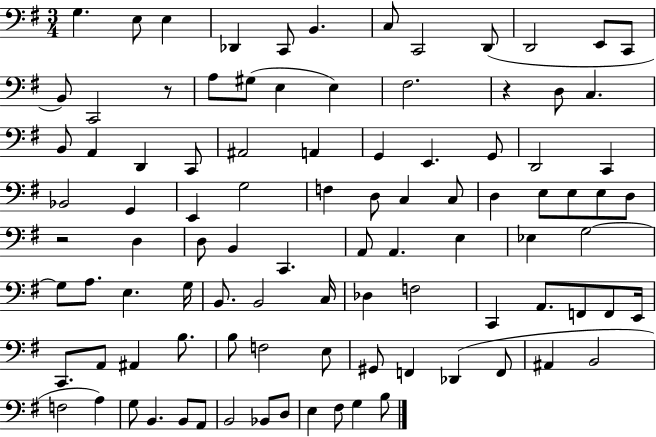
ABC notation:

X:1
T:
M:3/4
L:1/8
K:G clef=bass
G,3 E, E,2 | _D,,2 C,, B,,3 | C, C,,4 (D,, | D,,4 E,, C,, |
B,,) C,,4 z | A, (^G, E,2 E,2) | F,6 | z2 D, C,3 |
B,, A,,2 D,,2 C,, | ^A,,4 =A,,2 | G,,2 E,,3 G,, | D,,4 C,,2 |
_B,,4 G,,2 | E,,2 G,4 | =F,2 D, C,2 C, | D,2 E, E, E, D, |
z4 D,2 | D, B,,2 C,,3 | A,, A,,3 E,2 | _E,2 G,4- |
G, A,3/2 E,3 G,/2 | B,,3/2 B,,4 C,/2 | _D,2 =F,4 | C,,2 A,,3/2 =F,, =F,, E,,/2 |
C,,3/2 A,, ^A,,2 B,3/2 | B, =F,4 E, | ^G,, =F,,2 (_D,,2 =F,, | ^A,,2 B,,4 |
=F,4 A,2) | G, B,,3 B,, A,, | B,,4 _B,, D, | E,2 F, G,2 B, |]